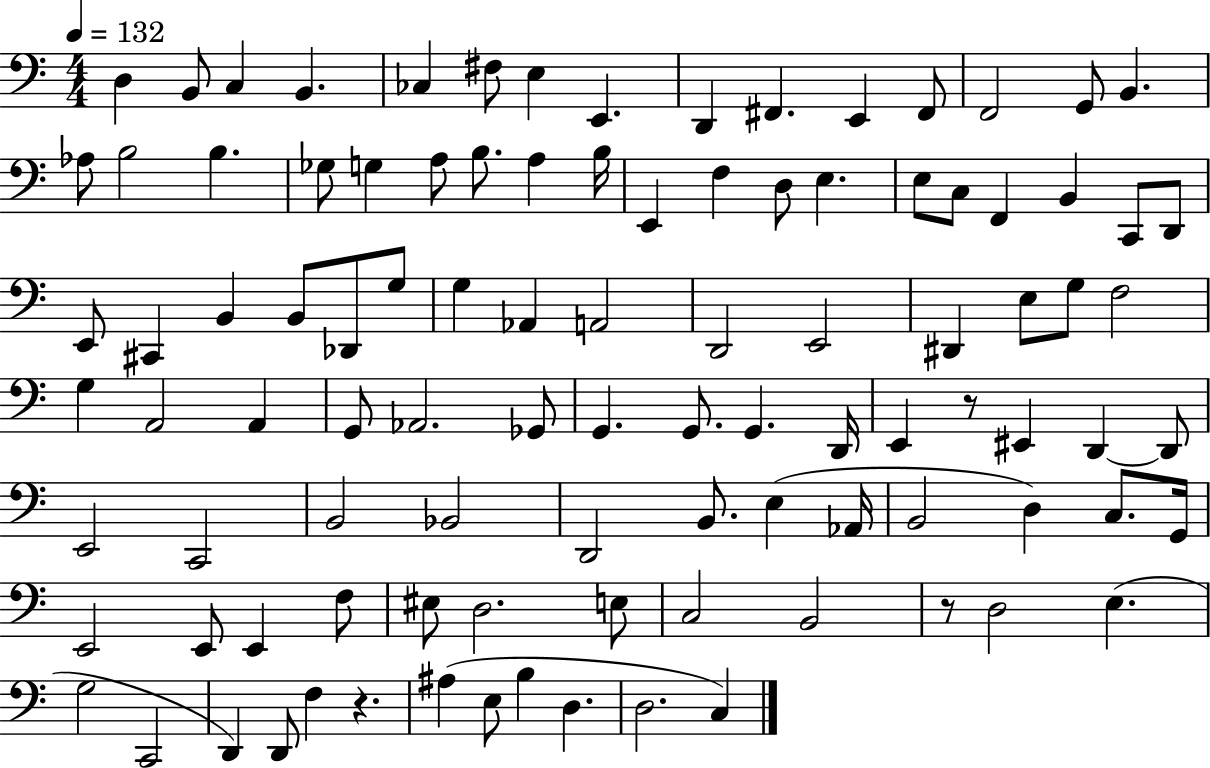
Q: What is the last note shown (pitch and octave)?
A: C3